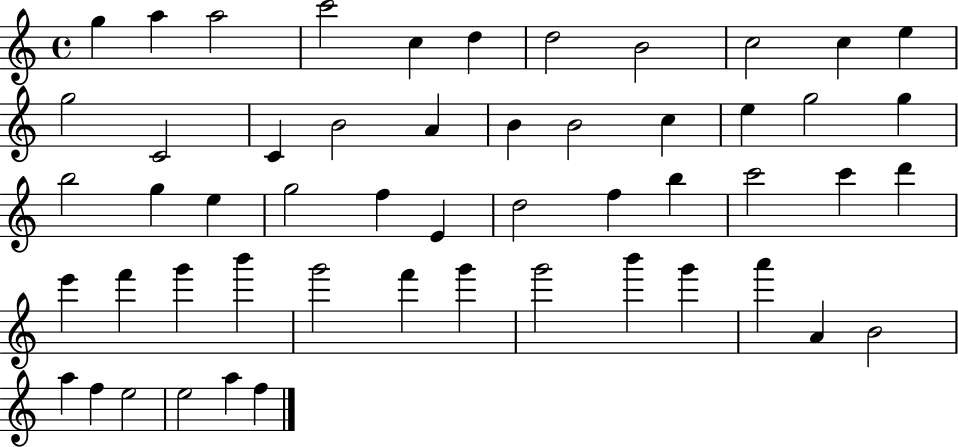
{
  \clef treble
  \time 4/4
  \defaultTimeSignature
  \key c \major
  g''4 a''4 a''2 | c'''2 c''4 d''4 | d''2 b'2 | c''2 c''4 e''4 | \break g''2 c'2 | c'4 b'2 a'4 | b'4 b'2 c''4 | e''4 g''2 g''4 | \break b''2 g''4 e''4 | g''2 f''4 e'4 | d''2 f''4 b''4 | c'''2 c'''4 d'''4 | \break e'''4 f'''4 g'''4 b'''4 | g'''2 f'''4 g'''4 | g'''2 b'''4 g'''4 | a'''4 a'4 b'2 | \break a''4 f''4 e''2 | e''2 a''4 f''4 | \bar "|."
}